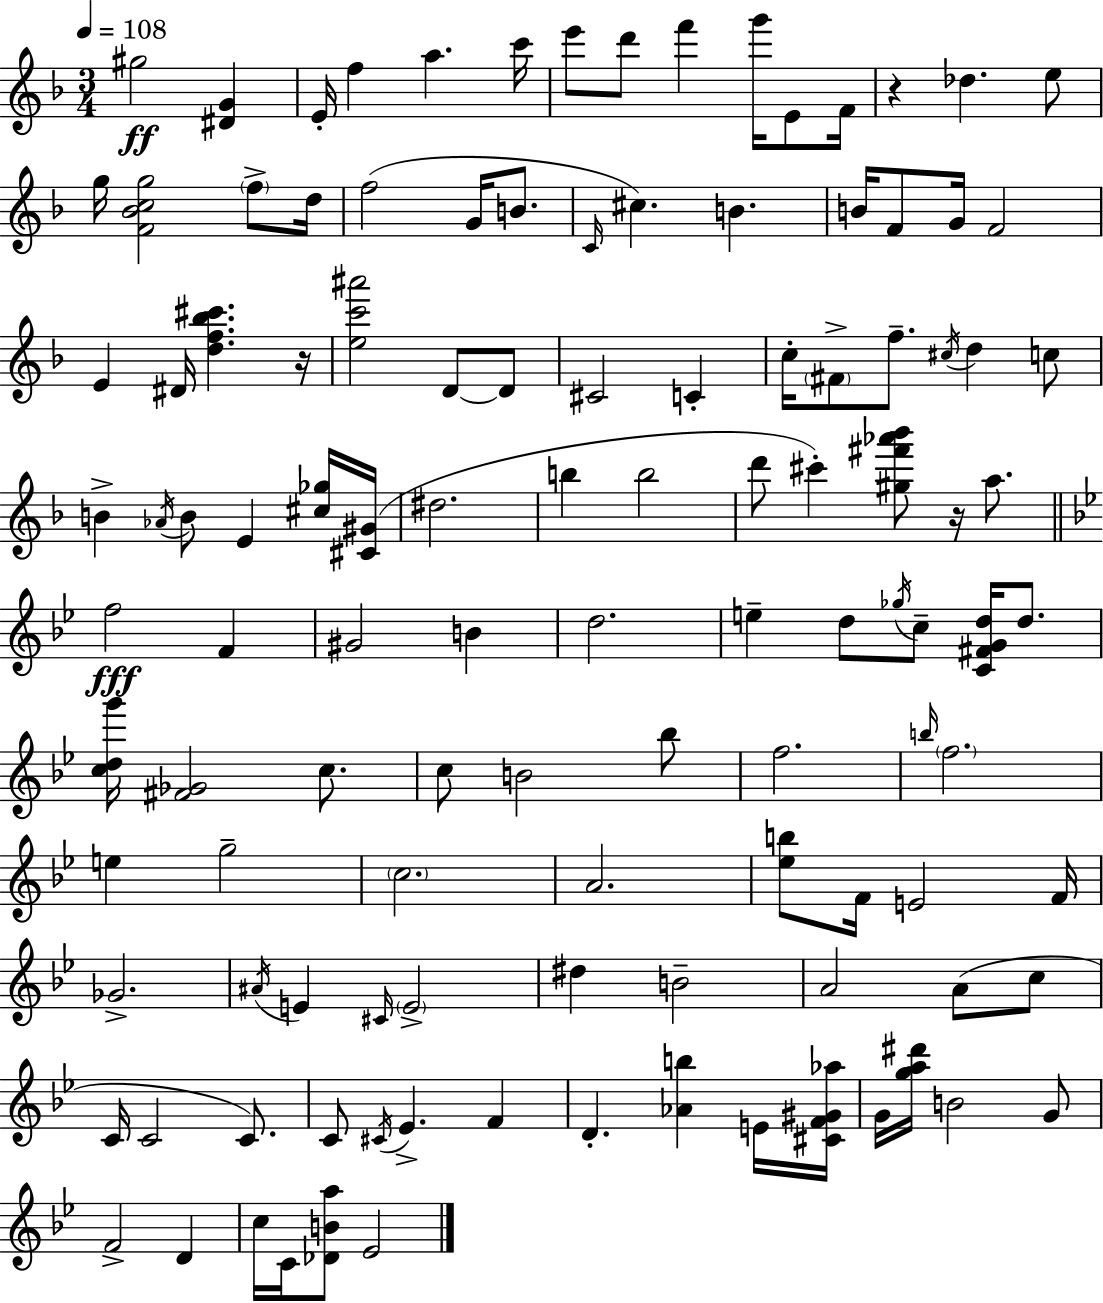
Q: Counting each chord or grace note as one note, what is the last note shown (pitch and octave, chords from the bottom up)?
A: Eb4